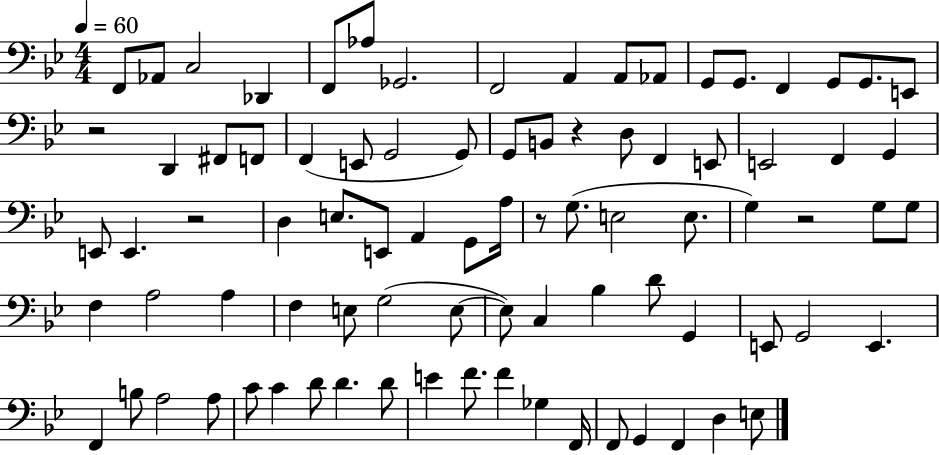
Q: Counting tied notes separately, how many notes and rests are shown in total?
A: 85